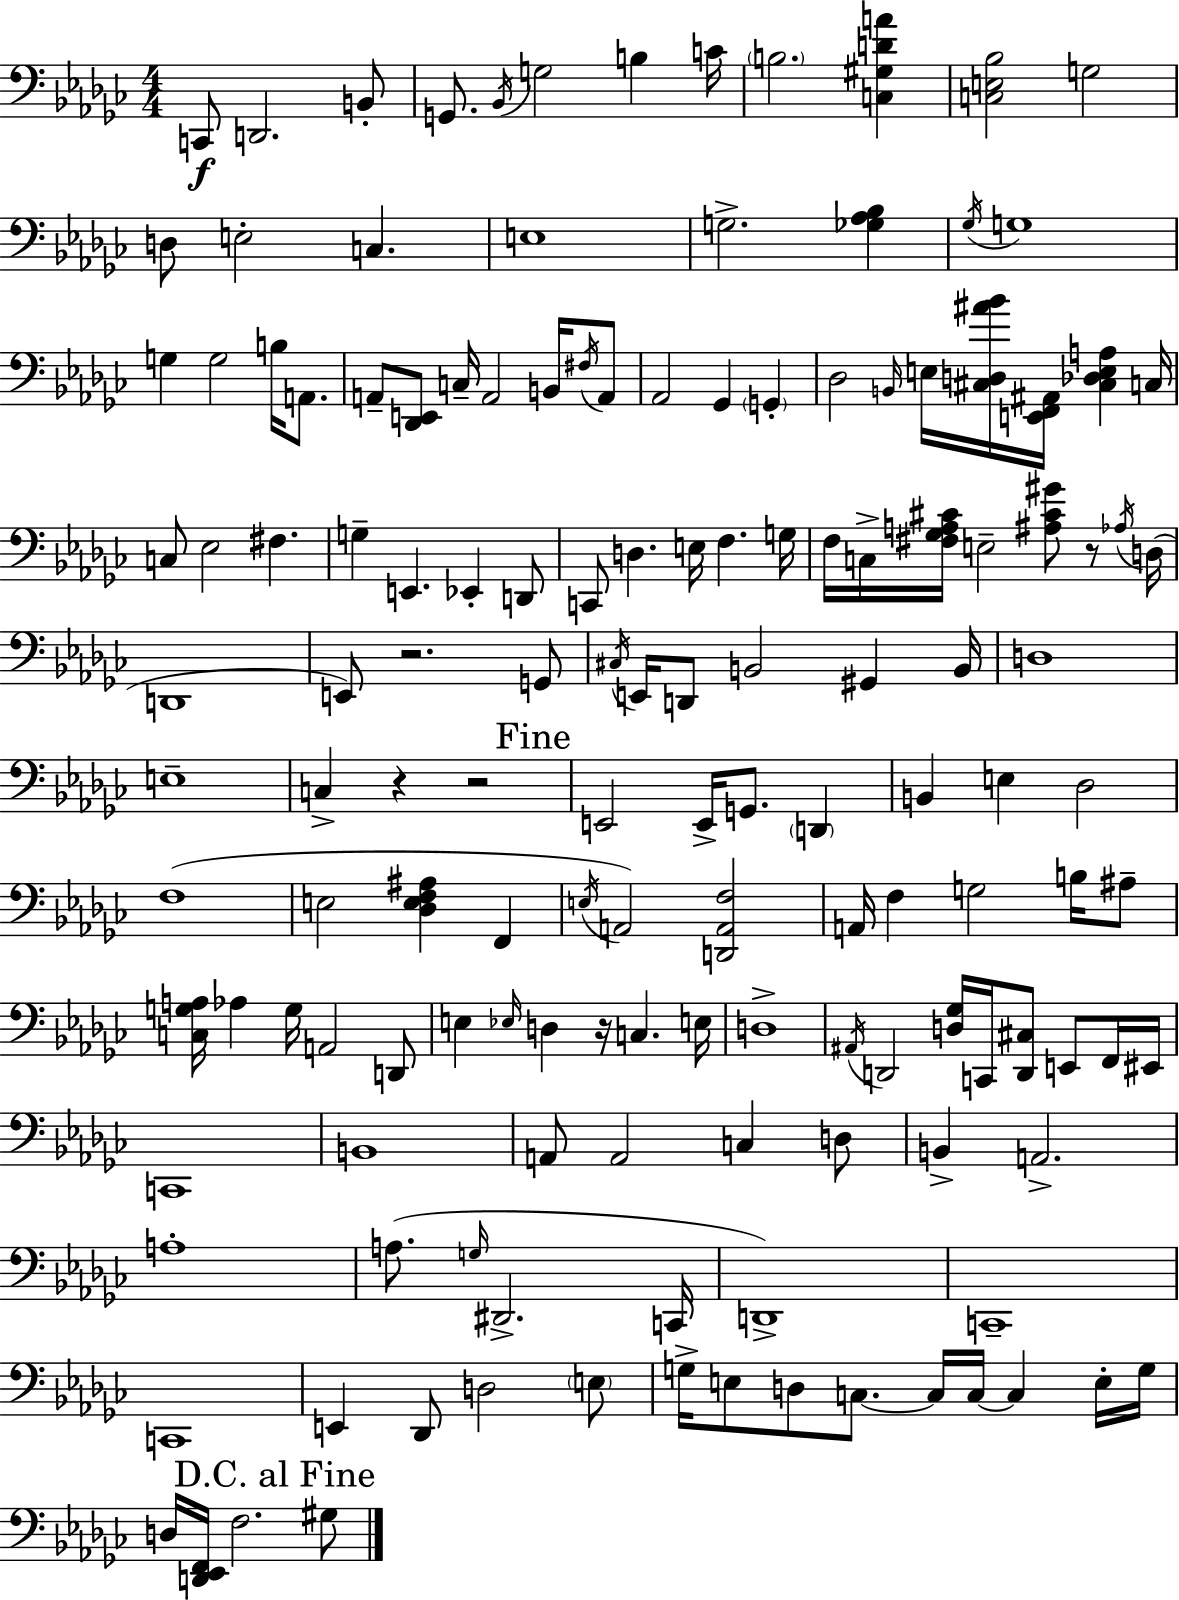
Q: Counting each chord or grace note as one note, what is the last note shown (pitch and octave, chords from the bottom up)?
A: G#3